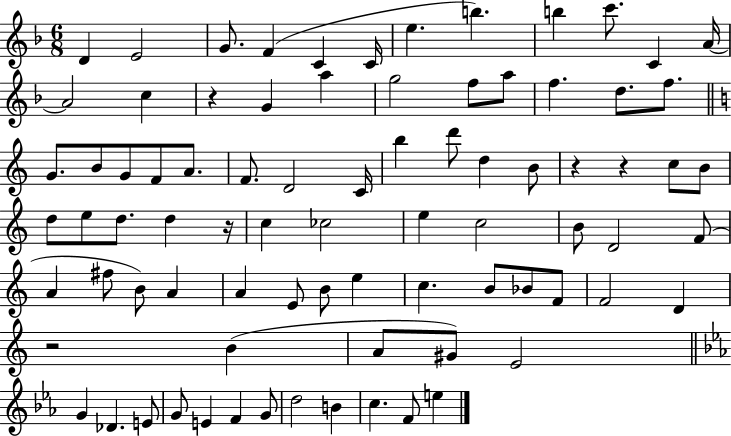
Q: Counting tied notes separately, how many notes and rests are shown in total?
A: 82